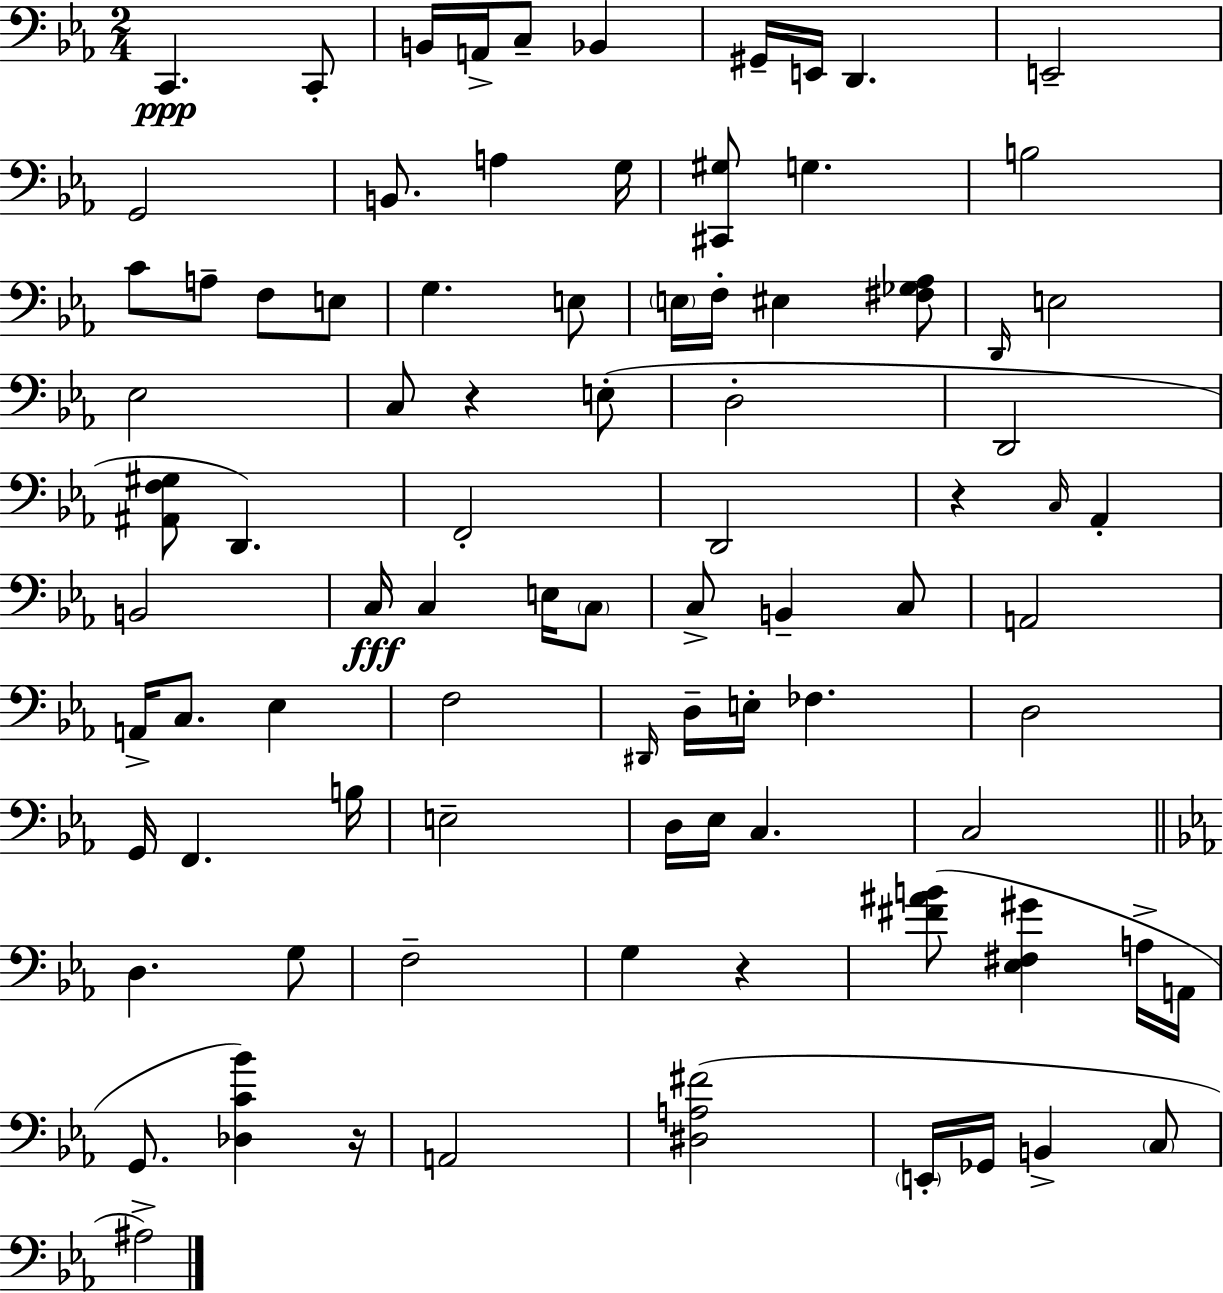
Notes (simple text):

C2/q. C2/e B2/s A2/s C3/e Bb2/q G#2/s E2/s D2/q. E2/h G2/h B2/e. A3/q G3/s [C#2,G#3]/e G3/q. B3/h C4/e A3/e F3/e E3/e G3/q. E3/e E3/s F3/s E#3/q [F#3,Gb3,Ab3]/e {D2/s} E3/h Eb3/h C3/e R/q E3/e D3/h D2/h [A#2,F3,G#3]/e D2/q. F2/h D2/h R/q {C3/s} Ab2/q B2/h C3/s C3/q E3/s C3/e C3/e B2/q C3/e A2/h A2/s C3/e. Eb3/q F3/h {D#2/s} D3/s E3/s Fb3/q. D3/h G2/s F2/q. B3/s E3/h D3/s Eb3/s C3/q. C3/h D3/q. G3/e F3/h G3/q R/q [F#4,A#4,B4]/e [Eb3,F#3,G#4]/q A3/s A2/s G2/e. [Db3,C4,Bb4]/q R/s A2/h [D#3,A3,F#4]/h E2/s Gb2/s B2/q C3/e A#3/h